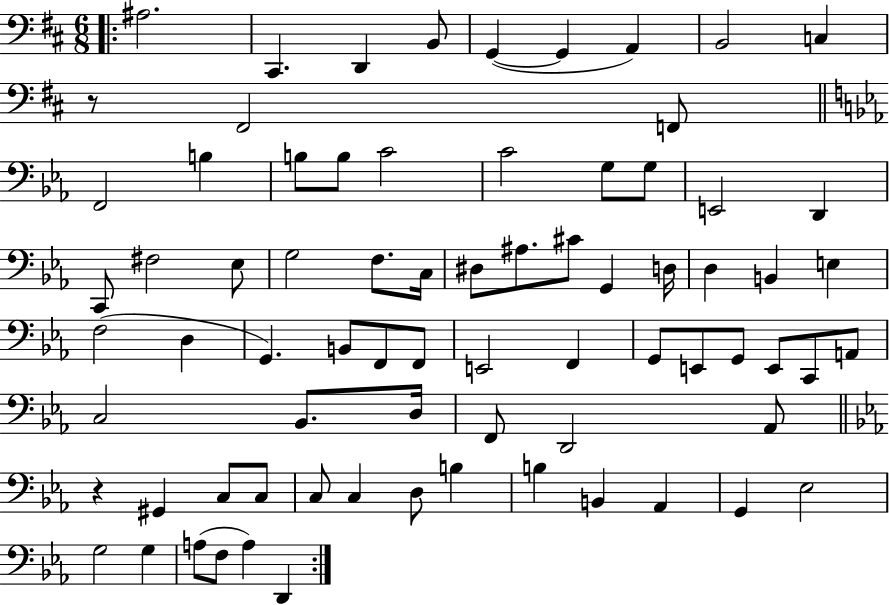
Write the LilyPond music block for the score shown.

{
  \clef bass
  \numericTimeSignature
  \time 6/8
  \key d \major
  \repeat volta 2 { \bar ".|:" ais2. | cis,4. d,4 b,8 | g,4~( g,4 a,4) | b,2 c4 | \break r8 fis,2 f,8 | \bar "||" \break \key c \minor f,2 b4 | b8 b8 c'2 | c'2 g8 g8 | e,2 d,4 | \break c,8 fis2 ees8 | g2 f8. c16 | dis8 ais8. cis'8 g,4 d16 | d4 b,4 e4 | \break f2( d4 | g,4.) b,8 f,8 f,8 | e,2 f,4 | g,8 e,8 g,8 e,8 c,8 a,8 | \break c2 bes,8. d16 | f,8 d,2 aes,8 | \bar "||" \break \key c \minor r4 gis,4 c8 c8 | c8 c4 d8 b4 | b4 b,4 aes,4 | g,4 ees2 | \break g2 g4 | a8( f8 a4) d,4 | }
}